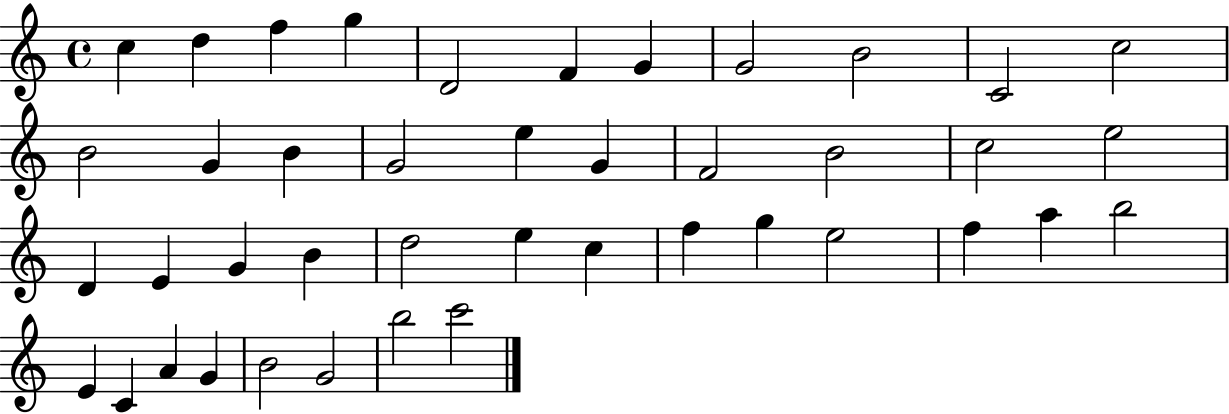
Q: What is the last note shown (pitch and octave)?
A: C6